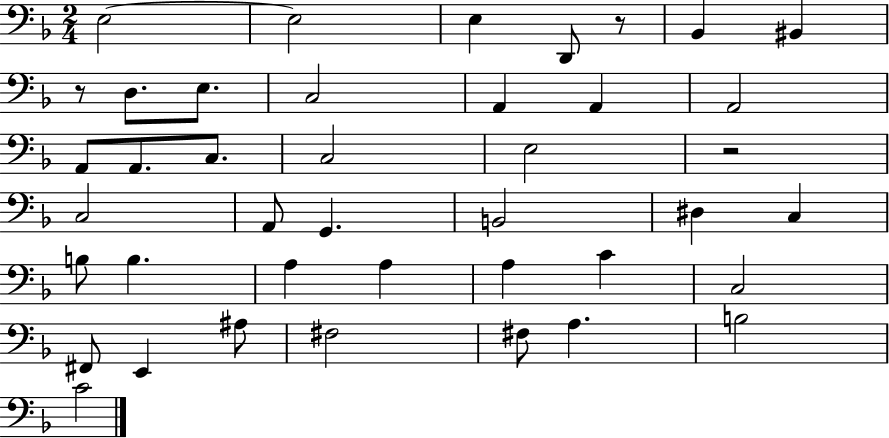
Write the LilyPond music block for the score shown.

{
  \clef bass
  \numericTimeSignature
  \time 2/4
  \key f \major
  e2~ | e2 | e4 d,8 r8 | bes,4 bis,4 | \break r8 d8. e8. | c2 | a,4 a,4 | a,2 | \break a,8 a,8. c8. | c2 | e2 | r2 | \break c2 | a,8 g,4. | b,2 | dis4 c4 | \break b8 b4. | a4 a4 | a4 c'4 | c2 | \break fis,8 e,4 ais8 | fis2 | fis8 a4. | b2 | \break c'2 | \bar "|."
}